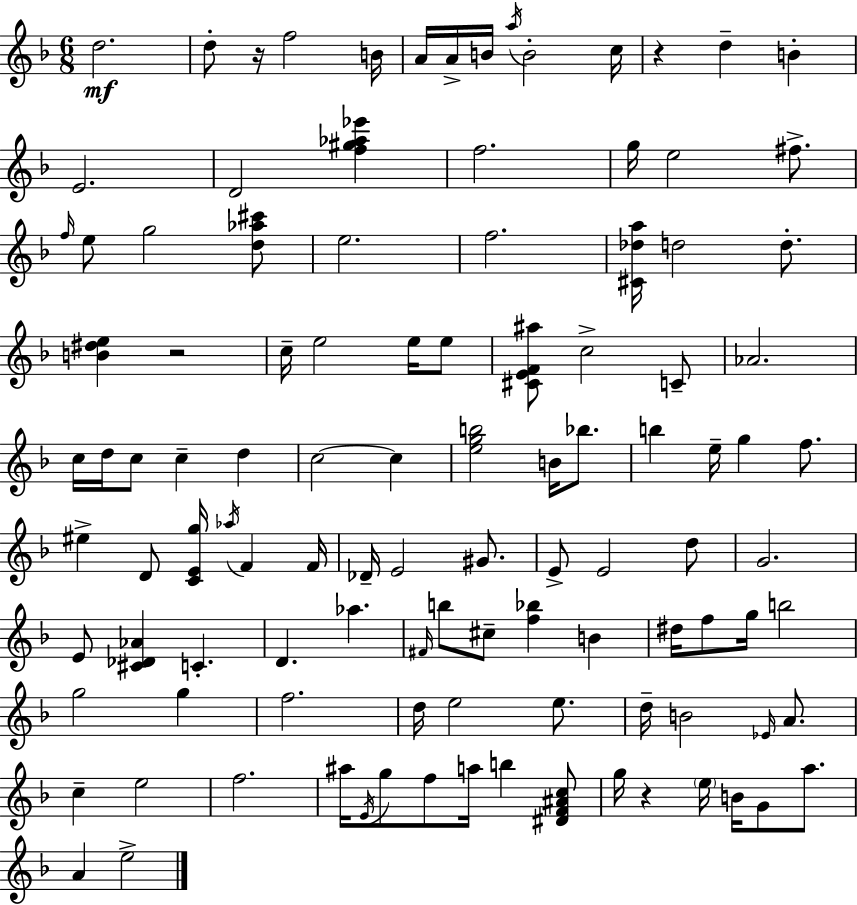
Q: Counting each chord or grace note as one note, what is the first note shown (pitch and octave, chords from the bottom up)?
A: D5